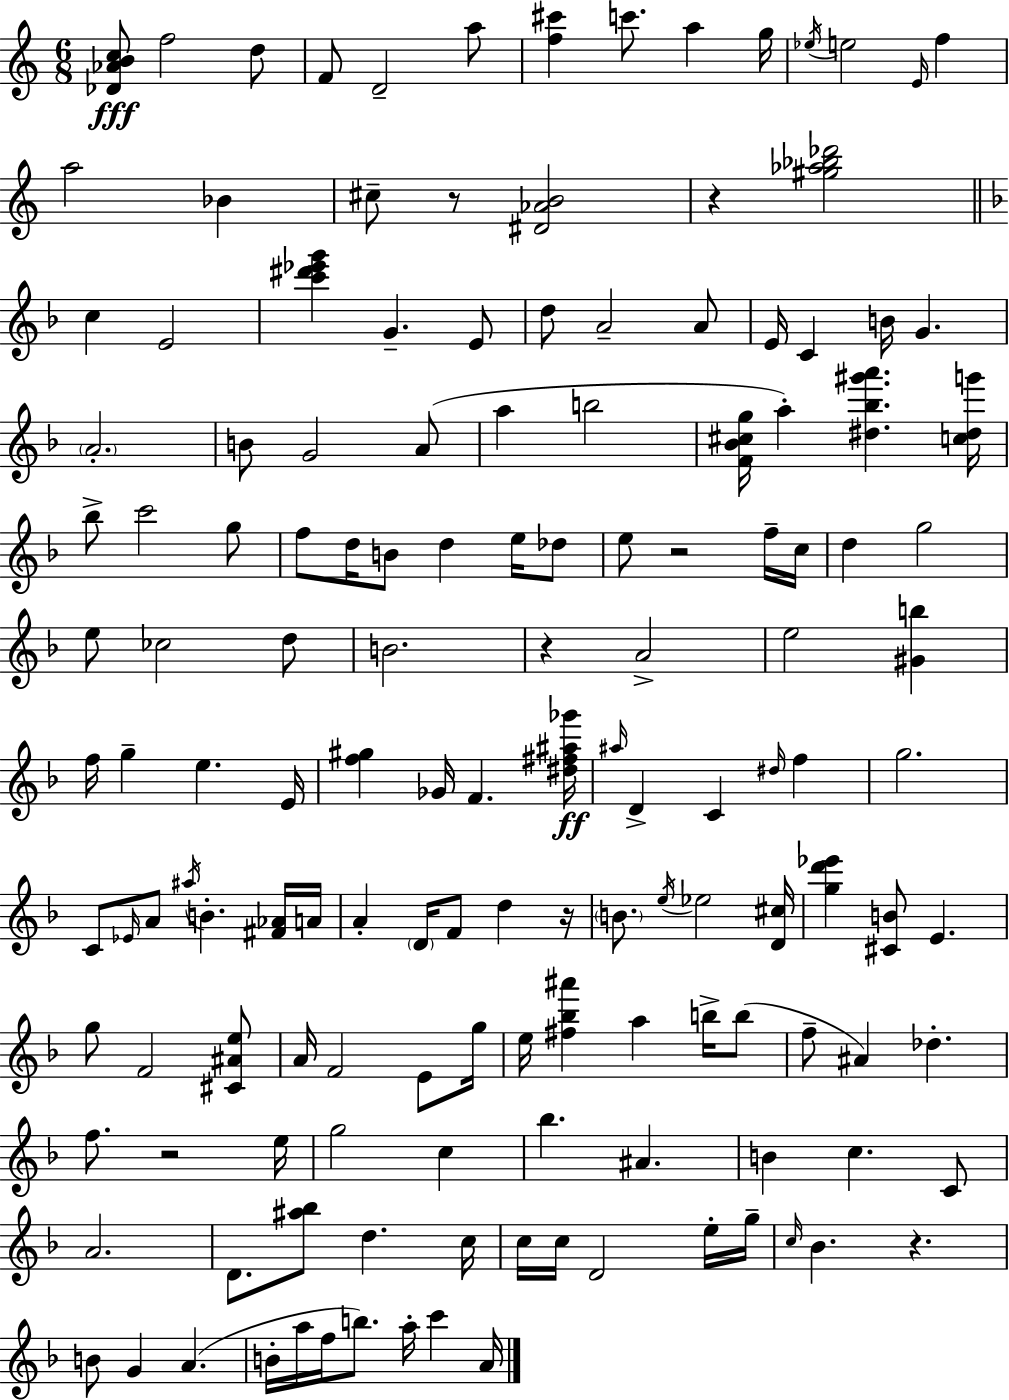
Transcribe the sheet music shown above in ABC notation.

X:1
T:
M:6/8
L:1/8
K:Am
!fff![_D_ABc] f4 =d | F !tenuto!D4 a | [f^c']2 =c'3/2 a2 g/2 | {/_e/2} =e4 {=E/2} f2 |
a4 _B2 | !tenuto!^c z [^D_AB]4 | z2 [^g_a_b_d']4 ||
K:F
c2 E4 | [c'^d'_e'g']2 !tenuto!G3 =E | d !tenuto!A4 A | E/2 C2 =B/2 G3 |
.A6 | =B G4 (A | a2 =b4 | [FB^cg]/2 .a2) [^db^g'a']3 [=c^d=g']/2 |
!accent!b c'4 g | f d/2 =B d2 e/2 _d | e z4 !tenuto!f/2 c/2 | d2 g4 |
e _c4 d | =B6 | z2 !accent!A4 | e4 [^G=b]2 |
f/2 !tenuto!g2 e3 E/2 | [f^g]2 _G/2 F3 !ff![^d^f^a_g']/2 | {^a/2} !accent!D2 C2 {^d/2} f2 | g6 |
C {_E/2} A {/^a/2} .=B3 [^F_A]/2 =A/2 | .A2 D/2 F d2 z/2 | =B3/2 {/e/2} _e4 [D^c]/2 | [gd'_e']2 [^C=B] =E3 |
g F4 [^C^Ae] | A/2 F4 E g/2 | e/2 [^fb^a']2 =a2 !accent!=b/2 (=b | !tenuto!f ^A2) ._d3 |
f3/2 z4 e/2 | g4 c2 | b3 ^A3 | =B2 c3 C |
A6 | D3/2 [^ab] d3 c/2 | c/2 c/2 D4 .e/2 !tenuto!g/2 | {c/2} B3 z3 |
=B G2 (A3 | .=B/2 a/2 f/2 =b3/2) .a/2 c'2 A/2 |]